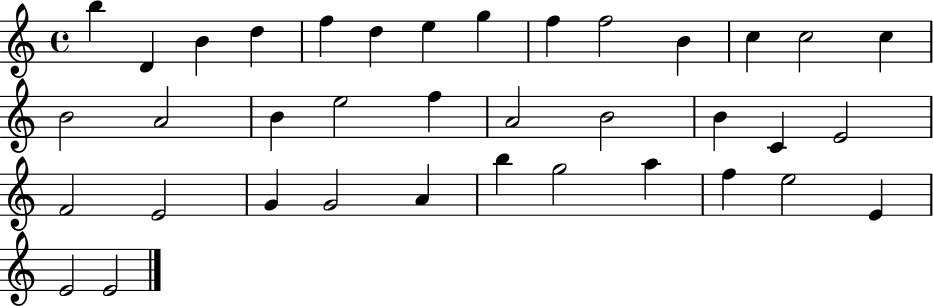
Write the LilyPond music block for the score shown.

{
  \clef treble
  \time 4/4
  \defaultTimeSignature
  \key c \major
  b''4 d'4 b'4 d''4 | f''4 d''4 e''4 g''4 | f''4 f''2 b'4 | c''4 c''2 c''4 | \break b'2 a'2 | b'4 e''2 f''4 | a'2 b'2 | b'4 c'4 e'2 | \break f'2 e'2 | g'4 g'2 a'4 | b''4 g''2 a''4 | f''4 e''2 e'4 | \break e'2 e'2 | \bar "|."
}